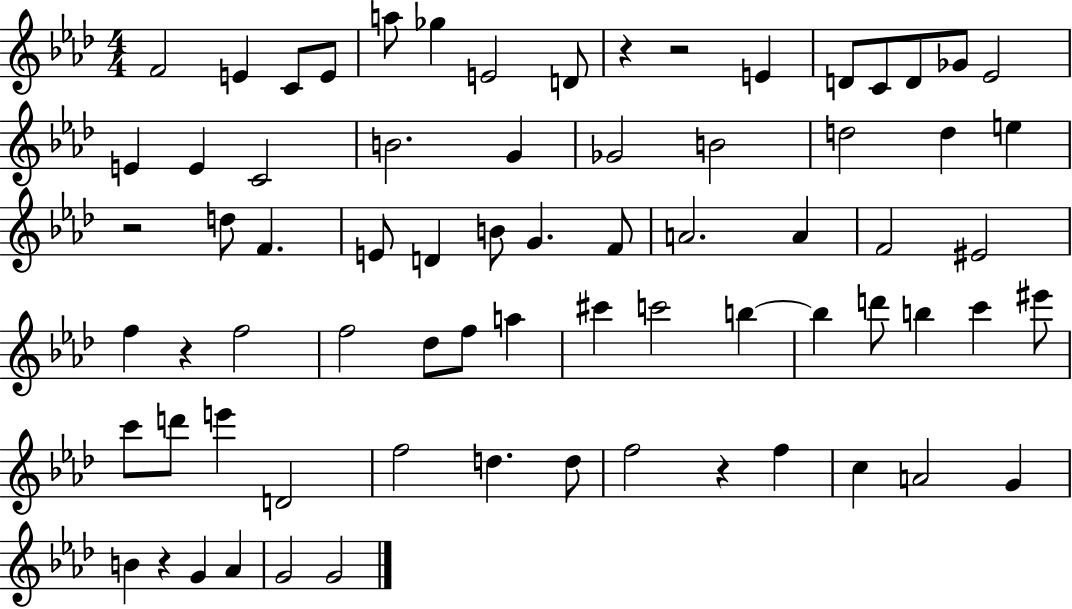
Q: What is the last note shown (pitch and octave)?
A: G4